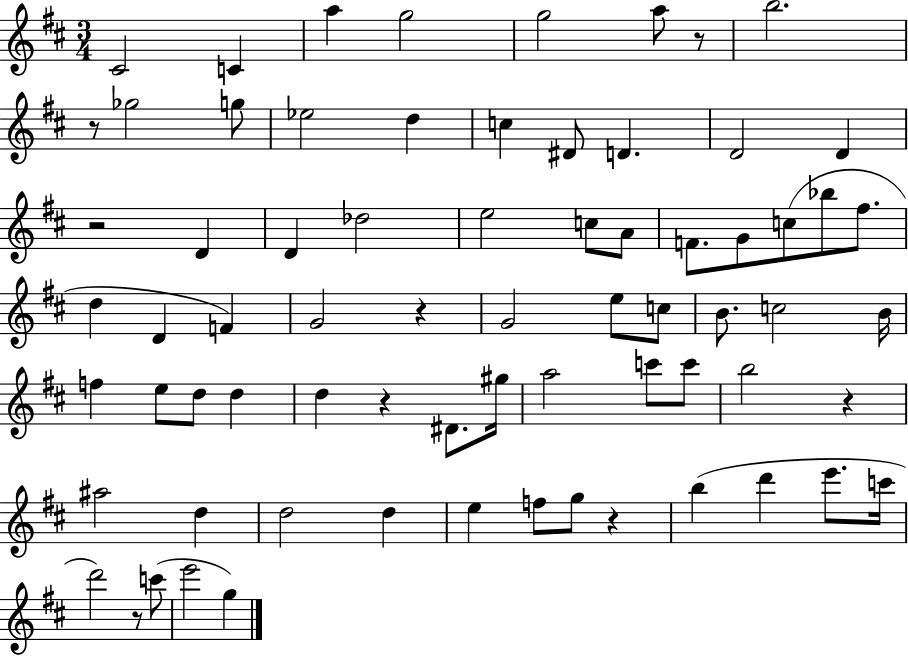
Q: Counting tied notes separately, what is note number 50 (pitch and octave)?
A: D5